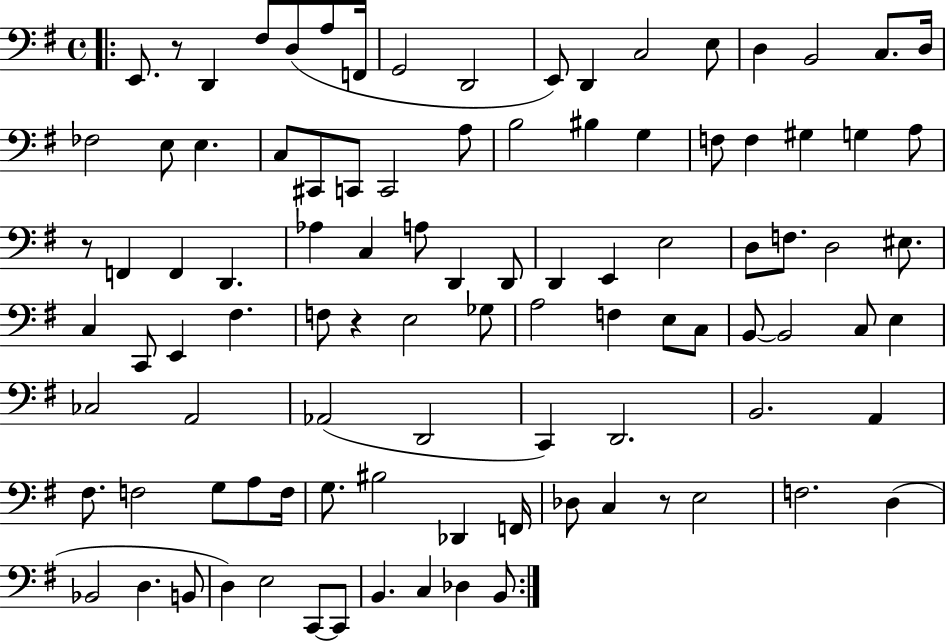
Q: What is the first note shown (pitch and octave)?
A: E2